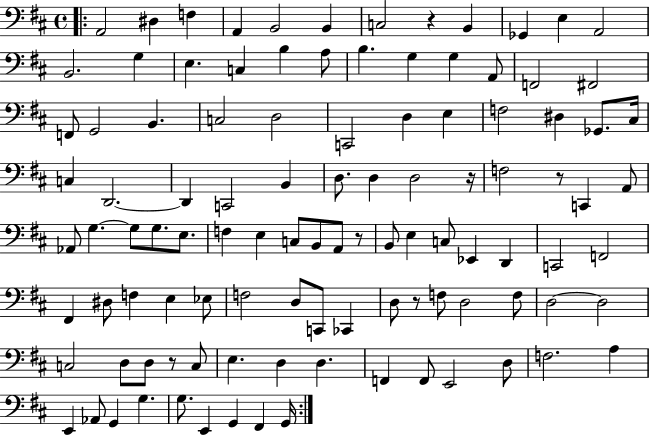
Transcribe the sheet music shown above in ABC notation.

X:1
T:
M:C
L:1/8
K:D clef=bass
|: A,,4 ^D,2 =F,2 | A,,2 B,,4 B,,2 | =C,4 z2 B,,2 | _G,,2 E,2 A,,4 |
B,,6 G,2 | E,3 =C,2 B,2 A, | B,3 G,2 G,2 A,, | =F,,4 ^F,,4 |
=F,, G,,4 B,,3 | =C,4 D,4 | =C,,4 D,2 E,2 | =F,4 ^D,2 _G,,3/2 C,/2 |
=C,2 D,,6- | D,,2 =C,,4 B,,2 | D,3/2 D,2 D,4 z/2 | =F,4 z =C,,2 A,, |
_A,, G,3- G, G,3/2 E,3/2 | =F,2 E,2 =C, B,, A,, z | B,, E,2 =C, _E,,2 D,,2 | =C,,4 =F,,4 |
F,,2 ^D, =F,2 E,2 _E, | =F,4 D, =C,, _C,,2 | D, z =F, D,4 =F, | D,4- D,4 |
=C,4 D, D, z =C, | E,3 D,2 D,3 | =F,,2 =F,, E,,4 D, | =F,6 A,2 |
E,,2 _A,, G,,2 G,3 | G,3/2 E,,2 G,,2 F,,2 G,,/2 :|